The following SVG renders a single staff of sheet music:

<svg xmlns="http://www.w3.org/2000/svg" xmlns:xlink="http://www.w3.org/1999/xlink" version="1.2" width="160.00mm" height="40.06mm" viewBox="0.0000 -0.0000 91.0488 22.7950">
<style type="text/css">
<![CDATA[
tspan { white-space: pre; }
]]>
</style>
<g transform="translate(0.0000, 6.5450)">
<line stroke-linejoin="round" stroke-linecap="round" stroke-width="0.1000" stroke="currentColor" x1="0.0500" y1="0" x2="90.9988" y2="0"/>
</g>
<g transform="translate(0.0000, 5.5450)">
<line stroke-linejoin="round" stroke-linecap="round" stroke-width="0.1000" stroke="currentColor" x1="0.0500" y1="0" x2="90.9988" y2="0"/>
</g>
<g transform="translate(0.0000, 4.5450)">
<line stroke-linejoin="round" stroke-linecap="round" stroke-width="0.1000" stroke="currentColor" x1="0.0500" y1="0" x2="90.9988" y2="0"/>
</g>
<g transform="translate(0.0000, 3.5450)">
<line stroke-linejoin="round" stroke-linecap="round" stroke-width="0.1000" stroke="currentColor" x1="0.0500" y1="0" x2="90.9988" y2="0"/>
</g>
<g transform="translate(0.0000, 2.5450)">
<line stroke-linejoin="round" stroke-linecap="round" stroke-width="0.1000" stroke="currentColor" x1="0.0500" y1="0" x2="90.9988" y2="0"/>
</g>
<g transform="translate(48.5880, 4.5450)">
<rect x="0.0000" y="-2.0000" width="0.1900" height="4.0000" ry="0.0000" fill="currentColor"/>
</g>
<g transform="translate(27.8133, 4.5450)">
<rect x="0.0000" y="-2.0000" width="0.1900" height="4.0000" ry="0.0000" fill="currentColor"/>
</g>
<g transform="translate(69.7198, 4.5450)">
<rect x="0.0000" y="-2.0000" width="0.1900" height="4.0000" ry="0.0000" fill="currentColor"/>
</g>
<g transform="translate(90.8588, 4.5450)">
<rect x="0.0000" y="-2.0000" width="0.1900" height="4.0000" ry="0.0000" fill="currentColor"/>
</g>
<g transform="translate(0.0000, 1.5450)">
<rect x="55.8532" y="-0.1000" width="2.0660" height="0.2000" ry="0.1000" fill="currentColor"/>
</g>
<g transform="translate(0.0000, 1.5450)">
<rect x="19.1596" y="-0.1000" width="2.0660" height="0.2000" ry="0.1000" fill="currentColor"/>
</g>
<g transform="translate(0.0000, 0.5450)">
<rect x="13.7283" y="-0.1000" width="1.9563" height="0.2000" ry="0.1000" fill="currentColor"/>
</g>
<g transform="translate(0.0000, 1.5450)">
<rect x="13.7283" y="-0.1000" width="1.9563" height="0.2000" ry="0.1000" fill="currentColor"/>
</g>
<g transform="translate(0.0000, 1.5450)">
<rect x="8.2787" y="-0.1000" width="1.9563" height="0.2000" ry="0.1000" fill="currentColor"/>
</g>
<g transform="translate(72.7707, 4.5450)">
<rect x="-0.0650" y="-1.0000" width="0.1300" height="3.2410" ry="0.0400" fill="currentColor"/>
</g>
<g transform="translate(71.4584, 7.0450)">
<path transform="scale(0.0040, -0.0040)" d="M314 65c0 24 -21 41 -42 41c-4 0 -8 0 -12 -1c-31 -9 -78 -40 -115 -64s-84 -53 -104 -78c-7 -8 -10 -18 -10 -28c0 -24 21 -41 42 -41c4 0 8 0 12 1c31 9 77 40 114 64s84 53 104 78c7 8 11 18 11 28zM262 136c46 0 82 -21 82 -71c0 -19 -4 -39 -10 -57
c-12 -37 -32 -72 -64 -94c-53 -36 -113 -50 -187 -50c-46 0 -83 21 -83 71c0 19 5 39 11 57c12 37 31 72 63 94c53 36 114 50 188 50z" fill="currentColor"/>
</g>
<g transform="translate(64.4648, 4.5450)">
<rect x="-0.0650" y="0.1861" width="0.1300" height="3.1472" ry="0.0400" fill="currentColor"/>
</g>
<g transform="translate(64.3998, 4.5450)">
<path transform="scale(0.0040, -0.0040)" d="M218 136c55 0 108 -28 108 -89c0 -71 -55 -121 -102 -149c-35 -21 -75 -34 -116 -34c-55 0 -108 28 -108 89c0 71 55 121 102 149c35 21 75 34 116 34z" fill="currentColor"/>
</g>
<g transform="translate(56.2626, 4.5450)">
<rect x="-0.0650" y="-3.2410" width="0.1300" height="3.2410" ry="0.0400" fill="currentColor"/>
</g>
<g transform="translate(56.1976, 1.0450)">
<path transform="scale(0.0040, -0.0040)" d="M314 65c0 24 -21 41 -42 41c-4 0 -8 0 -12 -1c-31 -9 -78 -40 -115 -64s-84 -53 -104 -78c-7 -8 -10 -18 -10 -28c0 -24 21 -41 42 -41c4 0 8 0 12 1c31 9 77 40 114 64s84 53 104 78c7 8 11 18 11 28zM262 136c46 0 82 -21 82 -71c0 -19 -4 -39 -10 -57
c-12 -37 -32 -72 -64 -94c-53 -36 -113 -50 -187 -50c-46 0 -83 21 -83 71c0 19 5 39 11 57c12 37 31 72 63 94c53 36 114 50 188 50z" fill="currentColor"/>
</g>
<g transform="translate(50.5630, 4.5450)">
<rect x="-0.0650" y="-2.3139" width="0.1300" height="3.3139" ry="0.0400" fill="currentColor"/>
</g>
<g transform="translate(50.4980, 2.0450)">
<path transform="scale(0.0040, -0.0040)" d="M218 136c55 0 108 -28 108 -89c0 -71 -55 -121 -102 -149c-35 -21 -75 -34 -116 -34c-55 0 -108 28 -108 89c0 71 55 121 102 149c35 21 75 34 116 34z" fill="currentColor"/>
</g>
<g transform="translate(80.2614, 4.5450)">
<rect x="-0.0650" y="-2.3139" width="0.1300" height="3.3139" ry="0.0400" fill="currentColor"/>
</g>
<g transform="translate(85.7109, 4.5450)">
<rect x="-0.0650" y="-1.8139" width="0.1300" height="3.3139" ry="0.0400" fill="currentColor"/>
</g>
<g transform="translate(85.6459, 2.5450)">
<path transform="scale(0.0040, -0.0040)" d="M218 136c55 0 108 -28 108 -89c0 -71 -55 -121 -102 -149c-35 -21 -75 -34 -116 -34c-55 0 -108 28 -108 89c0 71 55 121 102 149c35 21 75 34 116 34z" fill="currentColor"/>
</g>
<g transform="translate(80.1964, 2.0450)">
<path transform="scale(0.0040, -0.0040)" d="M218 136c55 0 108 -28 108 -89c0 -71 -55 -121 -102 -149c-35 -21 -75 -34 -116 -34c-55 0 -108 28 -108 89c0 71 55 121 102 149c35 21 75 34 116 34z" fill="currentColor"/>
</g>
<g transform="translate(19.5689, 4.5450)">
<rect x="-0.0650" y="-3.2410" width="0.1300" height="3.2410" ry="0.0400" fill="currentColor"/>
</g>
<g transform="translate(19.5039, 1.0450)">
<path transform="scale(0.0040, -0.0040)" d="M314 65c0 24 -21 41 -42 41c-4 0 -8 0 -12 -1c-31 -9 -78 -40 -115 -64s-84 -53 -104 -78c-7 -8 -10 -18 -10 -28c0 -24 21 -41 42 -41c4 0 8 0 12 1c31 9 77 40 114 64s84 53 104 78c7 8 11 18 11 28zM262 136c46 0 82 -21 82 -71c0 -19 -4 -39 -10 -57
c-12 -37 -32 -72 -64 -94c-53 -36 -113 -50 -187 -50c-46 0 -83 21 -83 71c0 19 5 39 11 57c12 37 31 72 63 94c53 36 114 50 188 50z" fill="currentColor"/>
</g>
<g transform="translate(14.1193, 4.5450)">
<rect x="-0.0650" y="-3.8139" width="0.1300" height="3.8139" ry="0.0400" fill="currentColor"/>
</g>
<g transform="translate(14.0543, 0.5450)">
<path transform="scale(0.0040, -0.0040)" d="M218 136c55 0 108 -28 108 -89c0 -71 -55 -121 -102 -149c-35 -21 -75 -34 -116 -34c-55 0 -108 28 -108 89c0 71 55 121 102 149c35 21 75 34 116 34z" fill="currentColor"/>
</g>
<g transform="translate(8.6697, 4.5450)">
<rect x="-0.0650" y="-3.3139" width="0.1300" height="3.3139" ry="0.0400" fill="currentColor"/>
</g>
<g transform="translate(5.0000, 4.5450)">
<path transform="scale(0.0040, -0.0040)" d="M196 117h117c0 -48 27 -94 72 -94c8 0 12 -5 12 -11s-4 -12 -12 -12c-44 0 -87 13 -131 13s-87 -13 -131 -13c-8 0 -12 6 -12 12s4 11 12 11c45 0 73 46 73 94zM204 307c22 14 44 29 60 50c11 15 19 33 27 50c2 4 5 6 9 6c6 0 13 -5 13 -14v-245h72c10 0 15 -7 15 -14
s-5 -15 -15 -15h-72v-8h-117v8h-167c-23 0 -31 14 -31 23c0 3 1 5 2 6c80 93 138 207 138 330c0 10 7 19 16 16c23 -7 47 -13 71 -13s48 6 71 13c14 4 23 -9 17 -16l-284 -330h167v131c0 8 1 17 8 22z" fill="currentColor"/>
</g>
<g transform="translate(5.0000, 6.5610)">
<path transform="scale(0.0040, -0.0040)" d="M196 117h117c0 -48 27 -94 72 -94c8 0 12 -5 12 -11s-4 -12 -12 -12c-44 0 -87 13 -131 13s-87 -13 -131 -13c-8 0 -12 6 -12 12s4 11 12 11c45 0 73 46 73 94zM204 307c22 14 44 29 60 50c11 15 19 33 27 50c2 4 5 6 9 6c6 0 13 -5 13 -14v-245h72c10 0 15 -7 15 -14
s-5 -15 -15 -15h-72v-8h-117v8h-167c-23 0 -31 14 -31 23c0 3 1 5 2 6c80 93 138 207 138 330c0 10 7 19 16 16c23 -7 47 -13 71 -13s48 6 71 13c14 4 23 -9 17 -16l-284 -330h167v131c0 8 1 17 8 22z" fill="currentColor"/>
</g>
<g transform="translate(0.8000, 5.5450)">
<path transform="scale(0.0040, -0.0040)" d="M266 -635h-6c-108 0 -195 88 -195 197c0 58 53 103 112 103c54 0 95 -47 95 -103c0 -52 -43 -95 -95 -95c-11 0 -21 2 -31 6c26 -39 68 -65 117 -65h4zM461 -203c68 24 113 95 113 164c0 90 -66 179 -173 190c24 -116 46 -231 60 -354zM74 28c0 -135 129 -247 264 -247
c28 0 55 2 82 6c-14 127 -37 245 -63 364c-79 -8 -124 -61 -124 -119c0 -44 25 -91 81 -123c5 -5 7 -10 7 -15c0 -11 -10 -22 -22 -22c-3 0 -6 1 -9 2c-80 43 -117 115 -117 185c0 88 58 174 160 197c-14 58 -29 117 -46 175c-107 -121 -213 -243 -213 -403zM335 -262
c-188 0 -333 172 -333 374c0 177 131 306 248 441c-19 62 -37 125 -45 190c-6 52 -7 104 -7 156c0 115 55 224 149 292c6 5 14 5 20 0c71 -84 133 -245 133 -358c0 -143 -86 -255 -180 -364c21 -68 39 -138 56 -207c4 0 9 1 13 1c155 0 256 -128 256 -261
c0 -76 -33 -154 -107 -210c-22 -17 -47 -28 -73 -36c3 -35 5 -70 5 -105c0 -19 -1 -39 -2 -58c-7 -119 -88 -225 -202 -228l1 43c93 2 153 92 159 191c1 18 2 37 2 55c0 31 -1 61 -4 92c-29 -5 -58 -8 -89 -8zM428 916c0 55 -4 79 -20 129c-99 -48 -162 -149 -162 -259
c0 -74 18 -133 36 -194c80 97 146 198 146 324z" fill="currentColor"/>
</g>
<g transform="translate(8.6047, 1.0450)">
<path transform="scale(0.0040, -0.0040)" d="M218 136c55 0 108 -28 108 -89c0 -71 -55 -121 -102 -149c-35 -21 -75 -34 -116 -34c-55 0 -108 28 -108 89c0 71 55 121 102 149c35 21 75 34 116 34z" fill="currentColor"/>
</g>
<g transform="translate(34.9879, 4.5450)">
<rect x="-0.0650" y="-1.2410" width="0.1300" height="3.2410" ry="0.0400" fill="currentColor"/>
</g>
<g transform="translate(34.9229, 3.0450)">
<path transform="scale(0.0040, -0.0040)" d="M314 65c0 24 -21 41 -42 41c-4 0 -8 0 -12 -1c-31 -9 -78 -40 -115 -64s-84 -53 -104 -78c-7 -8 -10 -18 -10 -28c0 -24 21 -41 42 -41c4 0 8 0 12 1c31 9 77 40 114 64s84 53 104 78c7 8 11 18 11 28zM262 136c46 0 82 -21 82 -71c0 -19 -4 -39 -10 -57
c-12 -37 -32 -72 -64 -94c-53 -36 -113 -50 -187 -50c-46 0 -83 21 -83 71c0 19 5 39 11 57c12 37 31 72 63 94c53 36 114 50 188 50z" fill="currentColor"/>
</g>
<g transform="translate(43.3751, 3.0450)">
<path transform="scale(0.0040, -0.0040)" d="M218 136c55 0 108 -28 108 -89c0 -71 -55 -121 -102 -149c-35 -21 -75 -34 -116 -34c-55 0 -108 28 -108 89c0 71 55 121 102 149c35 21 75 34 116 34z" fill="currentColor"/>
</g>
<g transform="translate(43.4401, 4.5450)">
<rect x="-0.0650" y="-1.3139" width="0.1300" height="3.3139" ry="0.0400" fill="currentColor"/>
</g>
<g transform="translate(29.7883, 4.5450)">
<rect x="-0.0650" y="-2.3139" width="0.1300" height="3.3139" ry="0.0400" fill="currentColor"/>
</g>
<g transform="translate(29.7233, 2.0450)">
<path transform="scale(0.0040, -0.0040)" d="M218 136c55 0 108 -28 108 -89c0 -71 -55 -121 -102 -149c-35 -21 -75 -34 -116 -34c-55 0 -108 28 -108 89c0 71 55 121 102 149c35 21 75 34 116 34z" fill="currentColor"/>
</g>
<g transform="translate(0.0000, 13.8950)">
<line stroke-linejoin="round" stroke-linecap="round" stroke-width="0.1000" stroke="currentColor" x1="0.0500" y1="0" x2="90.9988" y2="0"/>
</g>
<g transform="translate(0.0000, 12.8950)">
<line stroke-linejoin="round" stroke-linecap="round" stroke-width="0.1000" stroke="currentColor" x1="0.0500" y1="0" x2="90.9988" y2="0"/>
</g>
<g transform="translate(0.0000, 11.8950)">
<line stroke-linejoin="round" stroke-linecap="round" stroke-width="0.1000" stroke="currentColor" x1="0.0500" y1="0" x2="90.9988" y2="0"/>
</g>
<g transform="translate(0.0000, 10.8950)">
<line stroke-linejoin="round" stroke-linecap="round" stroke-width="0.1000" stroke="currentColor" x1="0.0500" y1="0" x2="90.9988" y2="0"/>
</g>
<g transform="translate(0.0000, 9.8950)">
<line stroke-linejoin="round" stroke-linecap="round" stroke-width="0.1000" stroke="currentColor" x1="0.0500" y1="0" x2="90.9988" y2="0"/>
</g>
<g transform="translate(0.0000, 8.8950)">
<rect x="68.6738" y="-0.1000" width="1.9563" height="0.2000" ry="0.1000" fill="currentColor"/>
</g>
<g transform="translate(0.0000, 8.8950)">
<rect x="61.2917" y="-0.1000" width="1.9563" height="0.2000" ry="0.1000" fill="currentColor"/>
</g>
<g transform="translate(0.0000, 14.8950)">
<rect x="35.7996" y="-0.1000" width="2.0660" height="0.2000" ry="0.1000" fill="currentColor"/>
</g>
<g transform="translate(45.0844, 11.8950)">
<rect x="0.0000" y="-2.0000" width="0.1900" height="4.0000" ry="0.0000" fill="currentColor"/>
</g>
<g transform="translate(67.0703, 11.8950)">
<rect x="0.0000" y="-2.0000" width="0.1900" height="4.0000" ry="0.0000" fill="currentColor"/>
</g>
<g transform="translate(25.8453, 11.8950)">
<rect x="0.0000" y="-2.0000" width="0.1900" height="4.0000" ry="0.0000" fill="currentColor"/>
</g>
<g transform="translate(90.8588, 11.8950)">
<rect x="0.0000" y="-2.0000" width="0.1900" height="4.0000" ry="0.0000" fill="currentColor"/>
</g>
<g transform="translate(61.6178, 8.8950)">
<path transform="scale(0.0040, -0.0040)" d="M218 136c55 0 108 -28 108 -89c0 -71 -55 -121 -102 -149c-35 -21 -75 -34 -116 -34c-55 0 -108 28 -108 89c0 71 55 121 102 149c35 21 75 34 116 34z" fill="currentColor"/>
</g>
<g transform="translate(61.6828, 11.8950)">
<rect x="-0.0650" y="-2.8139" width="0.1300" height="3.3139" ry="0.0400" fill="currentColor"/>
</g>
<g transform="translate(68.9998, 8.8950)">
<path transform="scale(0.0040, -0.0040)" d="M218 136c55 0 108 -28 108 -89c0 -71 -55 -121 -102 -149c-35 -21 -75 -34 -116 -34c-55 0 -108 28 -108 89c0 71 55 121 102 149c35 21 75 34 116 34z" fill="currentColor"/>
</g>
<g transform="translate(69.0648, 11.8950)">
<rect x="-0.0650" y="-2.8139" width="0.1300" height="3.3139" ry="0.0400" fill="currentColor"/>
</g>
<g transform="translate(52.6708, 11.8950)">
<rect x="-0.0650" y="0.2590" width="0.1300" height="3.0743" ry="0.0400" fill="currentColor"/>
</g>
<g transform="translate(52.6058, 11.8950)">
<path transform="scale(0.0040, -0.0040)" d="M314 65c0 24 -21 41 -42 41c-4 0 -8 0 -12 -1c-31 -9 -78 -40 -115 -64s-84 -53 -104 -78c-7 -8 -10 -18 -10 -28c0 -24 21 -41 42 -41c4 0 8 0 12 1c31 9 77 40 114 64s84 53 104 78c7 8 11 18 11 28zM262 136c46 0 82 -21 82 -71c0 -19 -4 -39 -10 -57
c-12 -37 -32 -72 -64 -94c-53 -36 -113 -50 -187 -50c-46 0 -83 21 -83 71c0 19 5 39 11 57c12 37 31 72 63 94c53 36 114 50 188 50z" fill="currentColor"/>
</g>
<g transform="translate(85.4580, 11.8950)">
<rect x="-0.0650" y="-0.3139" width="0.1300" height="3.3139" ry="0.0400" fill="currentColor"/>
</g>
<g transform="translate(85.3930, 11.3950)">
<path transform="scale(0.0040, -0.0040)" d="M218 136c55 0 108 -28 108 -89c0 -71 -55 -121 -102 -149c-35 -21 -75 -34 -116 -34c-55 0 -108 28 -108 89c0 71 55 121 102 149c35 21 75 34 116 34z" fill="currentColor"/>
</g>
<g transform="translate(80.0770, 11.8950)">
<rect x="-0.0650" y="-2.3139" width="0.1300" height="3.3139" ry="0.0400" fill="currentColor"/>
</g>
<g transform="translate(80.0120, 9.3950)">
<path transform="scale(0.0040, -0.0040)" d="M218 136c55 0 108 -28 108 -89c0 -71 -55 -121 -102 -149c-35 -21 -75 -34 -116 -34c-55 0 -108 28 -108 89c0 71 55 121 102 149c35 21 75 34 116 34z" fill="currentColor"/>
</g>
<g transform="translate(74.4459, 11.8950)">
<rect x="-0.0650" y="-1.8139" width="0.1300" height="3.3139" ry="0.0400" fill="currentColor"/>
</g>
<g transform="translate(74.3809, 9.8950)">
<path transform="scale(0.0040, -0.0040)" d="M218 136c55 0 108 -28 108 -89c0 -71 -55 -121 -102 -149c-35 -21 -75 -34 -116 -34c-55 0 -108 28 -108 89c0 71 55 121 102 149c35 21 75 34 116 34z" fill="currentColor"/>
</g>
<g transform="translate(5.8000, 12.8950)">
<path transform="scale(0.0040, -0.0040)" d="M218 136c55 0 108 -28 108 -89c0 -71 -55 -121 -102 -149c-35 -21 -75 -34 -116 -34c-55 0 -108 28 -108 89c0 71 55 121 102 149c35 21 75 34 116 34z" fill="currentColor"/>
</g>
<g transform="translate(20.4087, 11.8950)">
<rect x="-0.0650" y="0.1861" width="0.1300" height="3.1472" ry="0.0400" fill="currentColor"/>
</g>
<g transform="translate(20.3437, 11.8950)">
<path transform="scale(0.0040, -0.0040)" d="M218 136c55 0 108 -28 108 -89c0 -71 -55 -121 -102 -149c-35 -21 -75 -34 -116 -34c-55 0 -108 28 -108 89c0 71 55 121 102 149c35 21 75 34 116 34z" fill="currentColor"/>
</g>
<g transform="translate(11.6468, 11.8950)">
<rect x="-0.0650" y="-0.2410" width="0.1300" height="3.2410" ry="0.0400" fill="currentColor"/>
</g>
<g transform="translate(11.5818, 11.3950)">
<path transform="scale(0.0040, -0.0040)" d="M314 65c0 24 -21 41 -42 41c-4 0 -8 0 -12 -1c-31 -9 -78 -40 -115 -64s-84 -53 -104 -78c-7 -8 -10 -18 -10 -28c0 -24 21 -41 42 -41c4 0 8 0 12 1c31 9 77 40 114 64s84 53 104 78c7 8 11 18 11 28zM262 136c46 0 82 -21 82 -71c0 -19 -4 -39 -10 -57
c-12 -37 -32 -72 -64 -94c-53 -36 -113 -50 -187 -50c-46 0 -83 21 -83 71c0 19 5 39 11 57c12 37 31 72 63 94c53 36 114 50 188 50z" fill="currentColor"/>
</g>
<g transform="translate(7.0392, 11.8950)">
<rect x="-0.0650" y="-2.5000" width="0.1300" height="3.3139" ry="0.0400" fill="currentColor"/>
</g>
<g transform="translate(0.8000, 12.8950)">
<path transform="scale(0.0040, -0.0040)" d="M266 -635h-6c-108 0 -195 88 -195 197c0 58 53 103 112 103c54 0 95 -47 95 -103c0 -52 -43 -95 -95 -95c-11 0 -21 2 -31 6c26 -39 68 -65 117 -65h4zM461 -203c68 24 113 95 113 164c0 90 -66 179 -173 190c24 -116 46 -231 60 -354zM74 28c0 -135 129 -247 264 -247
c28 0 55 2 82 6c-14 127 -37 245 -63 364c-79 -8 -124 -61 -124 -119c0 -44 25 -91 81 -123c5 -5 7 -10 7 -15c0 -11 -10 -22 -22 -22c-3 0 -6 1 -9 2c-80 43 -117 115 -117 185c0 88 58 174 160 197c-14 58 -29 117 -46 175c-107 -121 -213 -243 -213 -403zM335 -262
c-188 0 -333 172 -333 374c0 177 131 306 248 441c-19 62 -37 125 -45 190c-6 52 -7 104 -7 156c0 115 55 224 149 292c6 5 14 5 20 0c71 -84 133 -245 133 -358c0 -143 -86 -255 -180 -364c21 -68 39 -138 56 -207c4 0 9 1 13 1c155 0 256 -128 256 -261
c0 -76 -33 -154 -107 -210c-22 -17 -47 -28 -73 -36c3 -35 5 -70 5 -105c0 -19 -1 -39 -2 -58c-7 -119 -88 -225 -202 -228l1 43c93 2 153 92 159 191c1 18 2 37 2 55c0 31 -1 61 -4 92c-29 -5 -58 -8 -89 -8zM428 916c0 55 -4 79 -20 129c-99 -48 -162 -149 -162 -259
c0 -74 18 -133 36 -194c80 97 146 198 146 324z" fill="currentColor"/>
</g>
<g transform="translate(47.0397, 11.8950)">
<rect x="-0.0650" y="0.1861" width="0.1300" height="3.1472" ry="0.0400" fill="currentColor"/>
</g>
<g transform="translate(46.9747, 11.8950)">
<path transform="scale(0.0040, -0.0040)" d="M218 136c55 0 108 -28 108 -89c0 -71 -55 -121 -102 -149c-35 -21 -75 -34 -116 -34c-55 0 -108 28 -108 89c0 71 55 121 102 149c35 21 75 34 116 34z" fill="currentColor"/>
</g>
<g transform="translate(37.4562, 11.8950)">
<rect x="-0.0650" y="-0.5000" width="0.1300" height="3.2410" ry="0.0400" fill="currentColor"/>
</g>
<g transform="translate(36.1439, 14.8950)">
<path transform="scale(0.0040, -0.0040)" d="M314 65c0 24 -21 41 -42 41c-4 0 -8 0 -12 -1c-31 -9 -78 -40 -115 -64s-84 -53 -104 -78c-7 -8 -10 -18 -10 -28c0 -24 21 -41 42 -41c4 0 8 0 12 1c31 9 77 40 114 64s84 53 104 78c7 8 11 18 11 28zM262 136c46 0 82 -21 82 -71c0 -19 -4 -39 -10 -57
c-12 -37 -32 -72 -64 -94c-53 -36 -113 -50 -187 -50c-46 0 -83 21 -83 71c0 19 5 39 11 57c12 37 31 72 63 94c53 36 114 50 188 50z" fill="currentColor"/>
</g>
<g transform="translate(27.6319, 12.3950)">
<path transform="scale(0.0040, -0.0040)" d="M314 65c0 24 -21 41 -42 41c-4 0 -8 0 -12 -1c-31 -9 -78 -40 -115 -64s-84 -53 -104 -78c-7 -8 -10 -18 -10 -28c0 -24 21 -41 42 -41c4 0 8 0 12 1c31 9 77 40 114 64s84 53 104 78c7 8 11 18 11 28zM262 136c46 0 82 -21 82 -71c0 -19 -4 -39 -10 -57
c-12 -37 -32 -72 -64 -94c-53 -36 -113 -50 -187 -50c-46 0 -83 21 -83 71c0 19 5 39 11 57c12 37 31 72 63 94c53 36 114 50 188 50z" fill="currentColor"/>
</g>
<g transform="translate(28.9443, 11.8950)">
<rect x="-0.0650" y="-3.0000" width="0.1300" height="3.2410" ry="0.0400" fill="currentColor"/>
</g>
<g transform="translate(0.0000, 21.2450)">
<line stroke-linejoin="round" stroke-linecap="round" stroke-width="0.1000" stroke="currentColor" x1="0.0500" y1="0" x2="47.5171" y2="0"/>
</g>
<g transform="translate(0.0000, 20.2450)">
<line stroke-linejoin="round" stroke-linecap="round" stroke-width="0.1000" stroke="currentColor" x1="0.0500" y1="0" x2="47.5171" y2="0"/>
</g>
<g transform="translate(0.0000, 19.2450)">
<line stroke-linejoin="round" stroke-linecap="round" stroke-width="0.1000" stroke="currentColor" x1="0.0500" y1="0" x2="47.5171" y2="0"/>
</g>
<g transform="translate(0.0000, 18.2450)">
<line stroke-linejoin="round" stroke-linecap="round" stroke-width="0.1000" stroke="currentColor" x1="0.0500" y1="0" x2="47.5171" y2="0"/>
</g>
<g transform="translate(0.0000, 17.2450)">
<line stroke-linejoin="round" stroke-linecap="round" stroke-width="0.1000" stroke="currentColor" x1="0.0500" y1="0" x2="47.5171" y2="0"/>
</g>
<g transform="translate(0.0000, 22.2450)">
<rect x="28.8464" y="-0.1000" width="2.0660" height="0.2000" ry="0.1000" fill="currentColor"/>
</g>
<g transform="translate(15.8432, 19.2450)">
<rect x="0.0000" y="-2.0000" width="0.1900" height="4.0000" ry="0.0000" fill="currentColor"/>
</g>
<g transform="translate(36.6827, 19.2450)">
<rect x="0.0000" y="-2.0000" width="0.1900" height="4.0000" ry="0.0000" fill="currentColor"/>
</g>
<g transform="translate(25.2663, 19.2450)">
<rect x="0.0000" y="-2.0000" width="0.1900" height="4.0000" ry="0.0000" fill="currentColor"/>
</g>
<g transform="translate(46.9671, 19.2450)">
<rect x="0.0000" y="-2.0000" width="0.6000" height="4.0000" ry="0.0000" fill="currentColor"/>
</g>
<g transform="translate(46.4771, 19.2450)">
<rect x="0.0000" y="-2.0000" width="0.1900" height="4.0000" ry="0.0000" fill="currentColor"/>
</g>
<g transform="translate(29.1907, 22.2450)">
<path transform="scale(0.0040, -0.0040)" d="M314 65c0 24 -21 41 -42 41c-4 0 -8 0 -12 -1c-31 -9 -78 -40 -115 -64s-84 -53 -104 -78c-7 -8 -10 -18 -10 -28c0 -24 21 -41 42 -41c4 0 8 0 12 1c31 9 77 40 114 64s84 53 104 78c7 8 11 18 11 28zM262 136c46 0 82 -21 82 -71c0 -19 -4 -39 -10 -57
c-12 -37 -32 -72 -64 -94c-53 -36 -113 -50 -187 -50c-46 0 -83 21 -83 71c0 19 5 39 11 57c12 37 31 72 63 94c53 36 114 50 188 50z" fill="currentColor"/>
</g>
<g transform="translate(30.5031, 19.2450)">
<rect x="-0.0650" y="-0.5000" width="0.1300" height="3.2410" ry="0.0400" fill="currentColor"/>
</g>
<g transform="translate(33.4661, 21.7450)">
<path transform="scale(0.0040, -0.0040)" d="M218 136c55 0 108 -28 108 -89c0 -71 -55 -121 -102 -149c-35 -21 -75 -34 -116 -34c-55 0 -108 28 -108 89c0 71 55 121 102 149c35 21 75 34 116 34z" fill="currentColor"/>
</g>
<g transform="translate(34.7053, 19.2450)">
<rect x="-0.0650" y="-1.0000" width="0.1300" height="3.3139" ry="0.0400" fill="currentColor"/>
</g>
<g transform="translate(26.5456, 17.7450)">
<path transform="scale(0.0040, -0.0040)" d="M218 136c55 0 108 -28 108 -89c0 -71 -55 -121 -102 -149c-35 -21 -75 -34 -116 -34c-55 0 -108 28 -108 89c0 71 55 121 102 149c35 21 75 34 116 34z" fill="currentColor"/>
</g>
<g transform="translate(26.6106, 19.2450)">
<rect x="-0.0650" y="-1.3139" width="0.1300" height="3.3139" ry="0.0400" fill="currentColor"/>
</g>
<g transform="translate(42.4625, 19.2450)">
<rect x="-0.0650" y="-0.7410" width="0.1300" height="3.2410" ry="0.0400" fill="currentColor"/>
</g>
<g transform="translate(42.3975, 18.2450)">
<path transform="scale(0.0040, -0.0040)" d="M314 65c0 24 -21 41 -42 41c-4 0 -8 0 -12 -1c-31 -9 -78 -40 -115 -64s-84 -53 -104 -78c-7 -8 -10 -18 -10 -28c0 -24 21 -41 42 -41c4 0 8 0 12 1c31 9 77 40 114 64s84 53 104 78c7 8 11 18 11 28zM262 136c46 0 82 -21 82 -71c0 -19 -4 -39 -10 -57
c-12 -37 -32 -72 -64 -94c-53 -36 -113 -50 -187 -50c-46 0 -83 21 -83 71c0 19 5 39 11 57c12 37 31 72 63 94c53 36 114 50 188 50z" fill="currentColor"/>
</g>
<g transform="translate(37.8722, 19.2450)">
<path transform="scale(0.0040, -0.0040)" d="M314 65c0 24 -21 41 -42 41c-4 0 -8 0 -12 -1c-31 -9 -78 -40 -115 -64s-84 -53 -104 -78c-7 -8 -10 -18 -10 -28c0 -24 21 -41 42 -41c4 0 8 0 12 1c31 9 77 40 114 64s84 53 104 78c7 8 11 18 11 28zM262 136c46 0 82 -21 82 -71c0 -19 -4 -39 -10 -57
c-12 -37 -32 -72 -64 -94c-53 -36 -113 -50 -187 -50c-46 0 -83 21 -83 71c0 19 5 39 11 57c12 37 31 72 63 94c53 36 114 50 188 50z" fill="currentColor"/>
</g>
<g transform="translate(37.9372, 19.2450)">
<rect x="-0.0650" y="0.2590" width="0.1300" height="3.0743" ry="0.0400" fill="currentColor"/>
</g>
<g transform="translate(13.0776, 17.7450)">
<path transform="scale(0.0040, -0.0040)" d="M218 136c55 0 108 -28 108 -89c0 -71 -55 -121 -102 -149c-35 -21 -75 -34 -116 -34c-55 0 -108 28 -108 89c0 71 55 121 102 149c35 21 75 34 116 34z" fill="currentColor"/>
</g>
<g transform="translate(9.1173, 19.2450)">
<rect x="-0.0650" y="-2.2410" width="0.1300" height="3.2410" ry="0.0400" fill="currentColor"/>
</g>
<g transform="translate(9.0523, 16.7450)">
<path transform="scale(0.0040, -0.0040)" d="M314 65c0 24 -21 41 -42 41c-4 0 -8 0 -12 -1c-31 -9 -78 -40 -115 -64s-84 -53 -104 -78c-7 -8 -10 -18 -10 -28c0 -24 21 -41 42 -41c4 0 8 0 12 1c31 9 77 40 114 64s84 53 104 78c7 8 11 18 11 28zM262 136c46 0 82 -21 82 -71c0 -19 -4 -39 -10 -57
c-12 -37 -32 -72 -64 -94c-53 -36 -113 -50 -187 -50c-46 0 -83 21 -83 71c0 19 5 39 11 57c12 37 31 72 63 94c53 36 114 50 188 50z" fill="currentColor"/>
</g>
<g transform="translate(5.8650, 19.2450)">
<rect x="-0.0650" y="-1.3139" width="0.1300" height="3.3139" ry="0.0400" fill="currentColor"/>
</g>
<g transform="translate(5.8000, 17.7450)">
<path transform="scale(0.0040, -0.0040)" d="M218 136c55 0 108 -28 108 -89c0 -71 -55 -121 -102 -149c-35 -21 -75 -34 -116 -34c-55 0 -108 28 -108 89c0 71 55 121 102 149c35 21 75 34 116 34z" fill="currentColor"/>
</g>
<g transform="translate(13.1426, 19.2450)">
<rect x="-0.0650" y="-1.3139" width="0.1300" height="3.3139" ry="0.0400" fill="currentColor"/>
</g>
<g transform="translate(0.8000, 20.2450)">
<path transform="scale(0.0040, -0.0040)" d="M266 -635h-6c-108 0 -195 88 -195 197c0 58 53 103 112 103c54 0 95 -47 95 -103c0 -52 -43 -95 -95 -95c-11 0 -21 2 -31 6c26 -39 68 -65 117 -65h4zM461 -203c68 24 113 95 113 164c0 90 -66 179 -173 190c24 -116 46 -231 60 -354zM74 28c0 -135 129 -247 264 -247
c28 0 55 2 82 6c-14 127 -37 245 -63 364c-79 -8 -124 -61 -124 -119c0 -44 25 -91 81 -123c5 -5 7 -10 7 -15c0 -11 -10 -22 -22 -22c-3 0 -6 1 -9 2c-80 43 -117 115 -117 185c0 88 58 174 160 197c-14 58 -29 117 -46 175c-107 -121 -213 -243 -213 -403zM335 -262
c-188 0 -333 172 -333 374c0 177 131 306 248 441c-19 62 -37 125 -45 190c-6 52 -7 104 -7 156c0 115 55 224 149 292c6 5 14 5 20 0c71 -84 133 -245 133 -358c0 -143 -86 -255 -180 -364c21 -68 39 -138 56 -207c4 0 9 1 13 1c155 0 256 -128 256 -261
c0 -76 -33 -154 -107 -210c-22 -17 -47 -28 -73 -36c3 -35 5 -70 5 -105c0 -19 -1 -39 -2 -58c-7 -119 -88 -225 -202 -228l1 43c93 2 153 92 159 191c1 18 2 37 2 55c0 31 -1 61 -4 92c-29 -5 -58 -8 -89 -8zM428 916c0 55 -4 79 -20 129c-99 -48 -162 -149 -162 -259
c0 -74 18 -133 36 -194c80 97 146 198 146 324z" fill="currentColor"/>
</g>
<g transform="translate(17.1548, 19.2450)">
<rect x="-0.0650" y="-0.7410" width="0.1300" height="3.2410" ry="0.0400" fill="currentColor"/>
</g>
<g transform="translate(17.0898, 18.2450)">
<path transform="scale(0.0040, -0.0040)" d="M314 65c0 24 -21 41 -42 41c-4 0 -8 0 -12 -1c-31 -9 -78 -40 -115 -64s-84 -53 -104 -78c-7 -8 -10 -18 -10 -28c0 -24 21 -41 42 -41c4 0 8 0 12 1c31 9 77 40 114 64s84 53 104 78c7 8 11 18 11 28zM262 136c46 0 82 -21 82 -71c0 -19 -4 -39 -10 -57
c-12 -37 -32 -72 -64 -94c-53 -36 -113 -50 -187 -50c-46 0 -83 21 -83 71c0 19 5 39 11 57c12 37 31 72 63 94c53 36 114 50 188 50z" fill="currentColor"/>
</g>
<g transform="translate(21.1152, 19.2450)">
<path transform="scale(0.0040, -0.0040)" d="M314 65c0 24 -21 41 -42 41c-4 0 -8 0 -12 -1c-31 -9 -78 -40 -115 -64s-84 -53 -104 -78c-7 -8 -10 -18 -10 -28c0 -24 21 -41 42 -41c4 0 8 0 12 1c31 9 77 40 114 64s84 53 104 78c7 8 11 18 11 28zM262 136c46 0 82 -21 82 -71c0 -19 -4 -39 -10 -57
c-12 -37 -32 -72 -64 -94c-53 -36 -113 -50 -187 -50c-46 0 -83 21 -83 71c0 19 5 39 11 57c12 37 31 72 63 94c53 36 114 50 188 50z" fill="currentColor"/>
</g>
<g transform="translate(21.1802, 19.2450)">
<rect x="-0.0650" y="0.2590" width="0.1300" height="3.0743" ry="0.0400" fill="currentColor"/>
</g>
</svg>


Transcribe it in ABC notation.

X:1
T:
M:4/4
L:1/8
K:C
b2 c'2 b4 | g2 e4 e2 | g2 b4 B2 | D4 g2 f2 |
G2 c4 B2 | A4 C4 | B2 B4 a2 | a2 f2 g2 c2 |
e2 g4 e2 | d4 B4 | e2 C4 D2 | B4 d4 |]